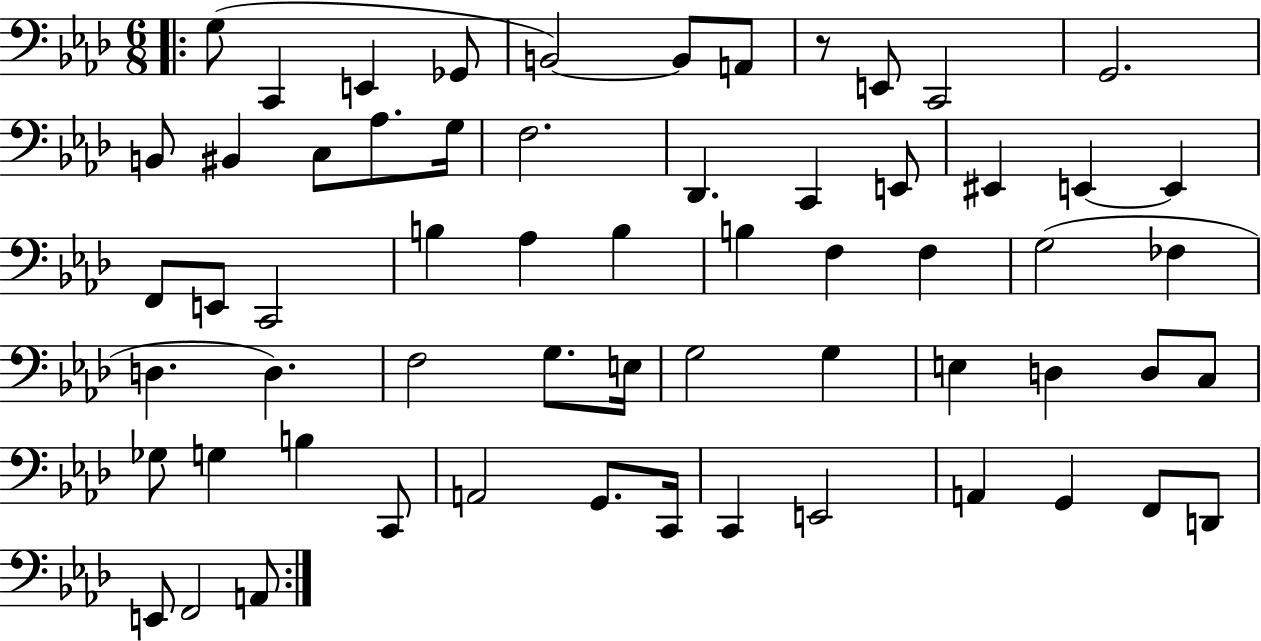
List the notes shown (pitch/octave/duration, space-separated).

G3/e C2/q E2/q Gb2/e B2/h B2/e A2/e R/e E2/e C2/h G2/h. B2/e B#2/q C3/e Ab3/e. G3/s F3/h. Db2/q. C2/q E2/e E#2/q E2/q E2/q F2/e E2/e C2/h B3/q Ab3/q B3/q B3/q F3/q F3/q G3/h Fb3/q D3/q. D3/q. F3/h G3/e. E3/s G3/h G3/q E3/q D3/q D3/e C3/e Gb3/e G3/q B3/q C2/e A2/h G2/e. C2/s C2/q E2/h A2/q G2/q F2/e D2/e E2/e F2/h A2/e